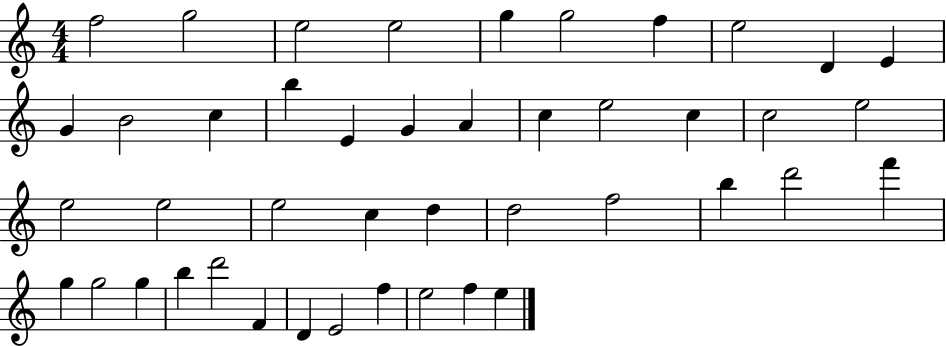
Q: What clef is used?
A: treble